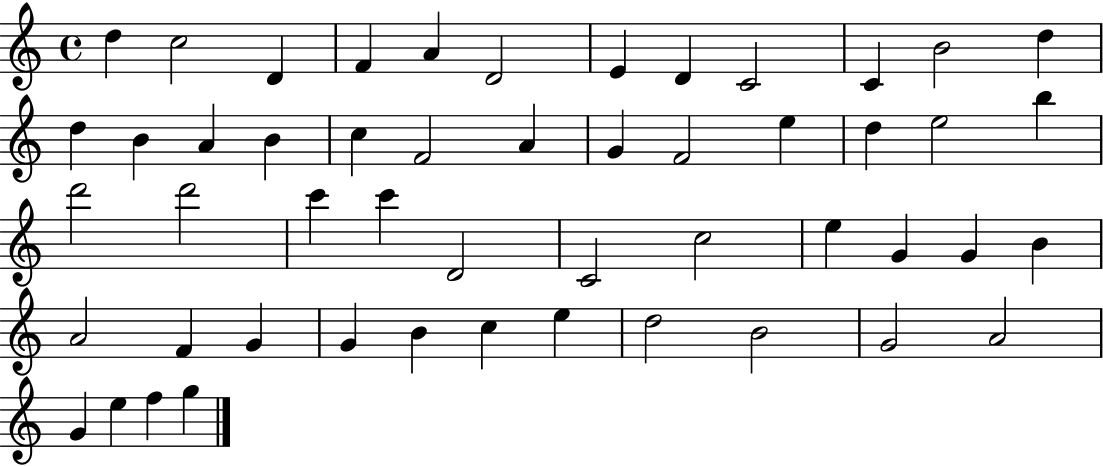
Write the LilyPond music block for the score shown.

{
  \clef treble
  \time 4/4
  \defaultTimeSignature
  \key c \major
  d''4 c''2 d'4 | f'4 a'4 d'2 | e'4 d'4 c'2 | c'4 b'2 d''4 | \break d''4 b'4 a'4 b'4 | c''4 f'2 a'4 | g'4 f'2 e''4 | d''4 e''2 b''4 | \break d'''2 d'''2 | c'''4 c'''4 d'2 | c'2 c''2 | e''4 g'4 g'4 b'4 | \break a'2 f'4 g'4 | g'4 b'4 c''4 e''4 | d''2 b'2 | g'2 a'2 | \break g'4 e''4 f''4 g''4 | \bar "|."
}